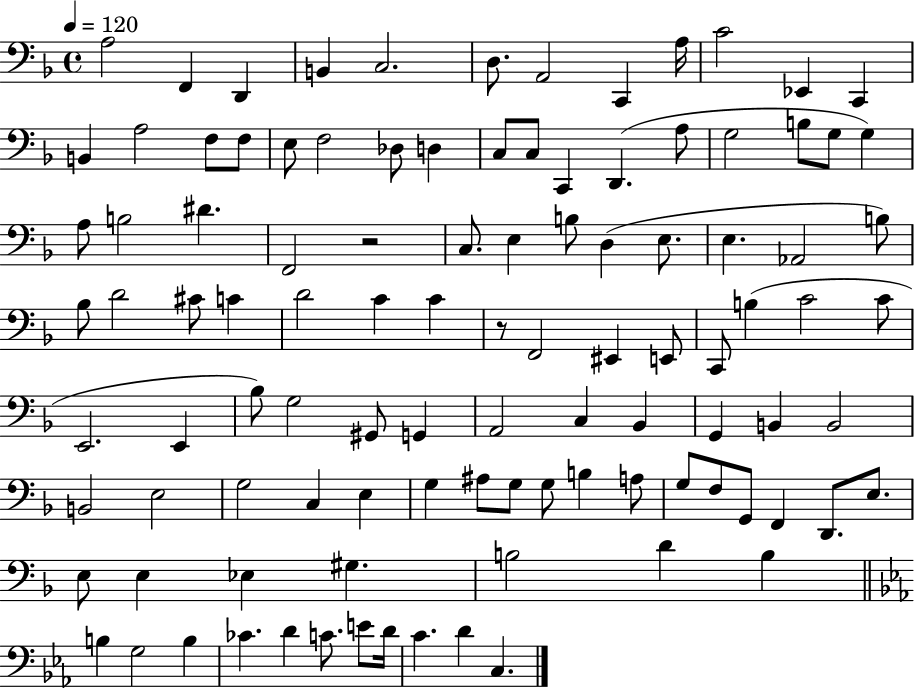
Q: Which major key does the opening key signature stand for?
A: F major